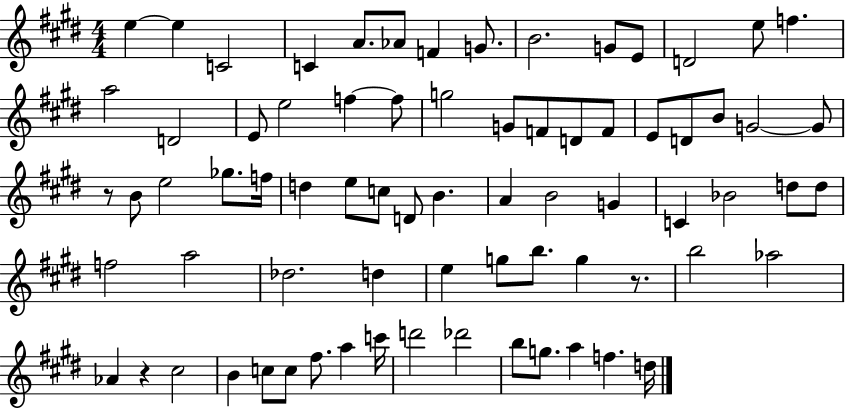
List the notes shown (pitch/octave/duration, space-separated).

E5/q E5/q C4/h C4/q A4/e. Ab4/e F4/q G4/e. B4/h. G4/e E4/e D4/h E5/e F5/q. A5/h D4/h E4/e E5/h F5/q F5/e G5/h G4/e F4/e D4/e F4/e E4/e D4/e B4/e G4/h G4/e R/e B4/e E5/h Gb5/e. F5/s D5/q E5/e C5/e D4/e B4/q. A4/q B4/h G4/q C4/q Bb4/h D5/e D5/e F5/h A5/h Db5/h. D5/q E5/q G5/e B5/e. G5/q R/e. B5/h Ab5/h Ab4/q R/q C#5/h B4/q C5/e C5/e F#5/e. A5/q C6/s D6/h Db6/h B5/e G5/e. A5/q F5/q. D5/s